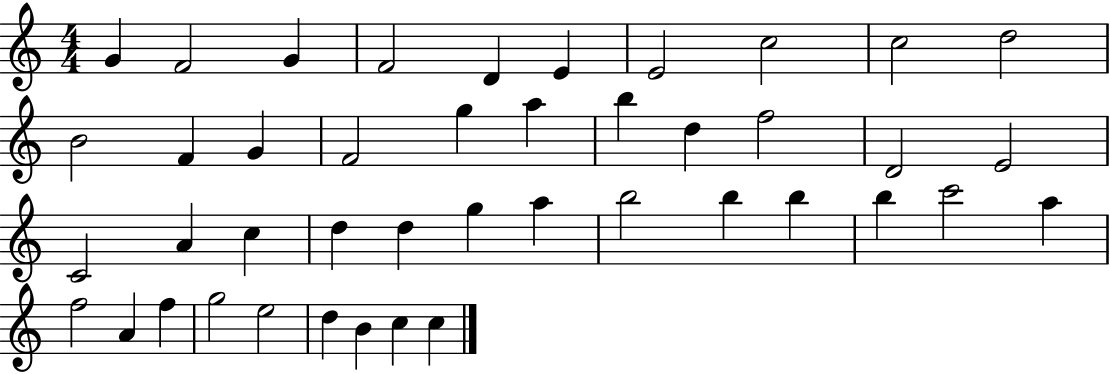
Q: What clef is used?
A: treble